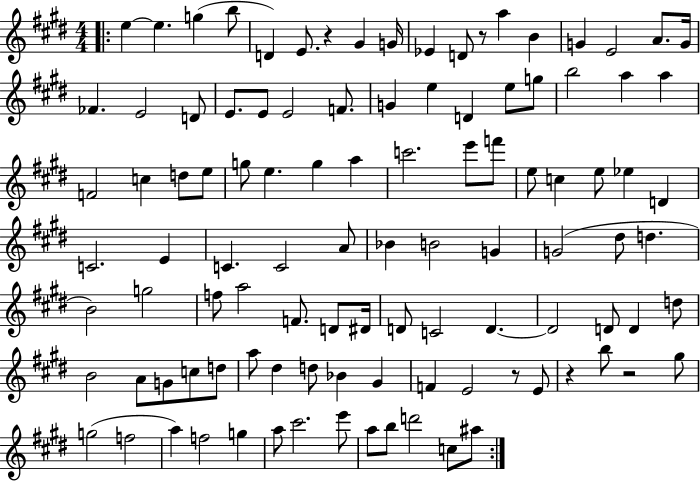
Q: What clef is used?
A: treble